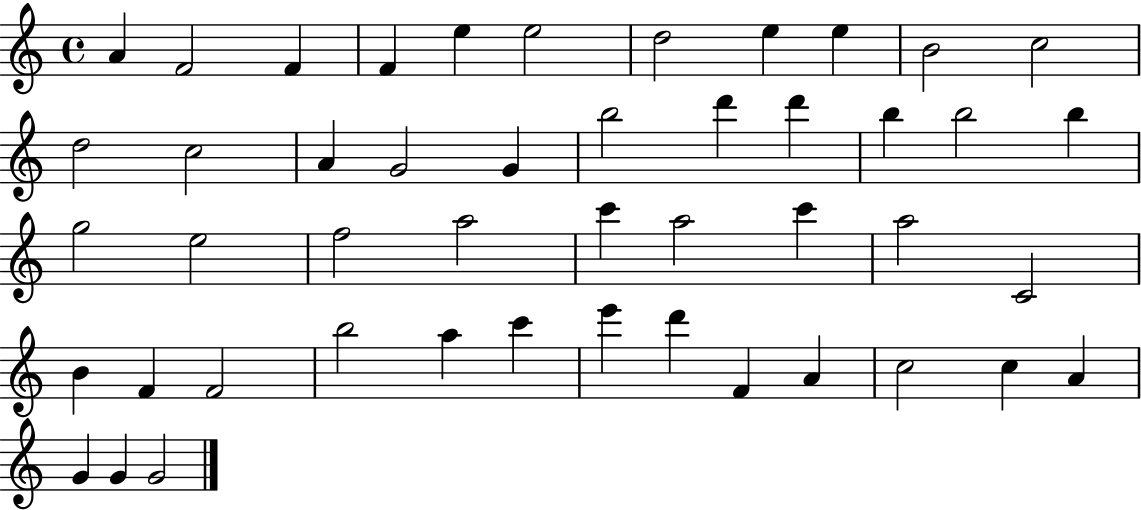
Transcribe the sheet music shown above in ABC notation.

X:1
T:
M:C
L:1/8
K:C
A2 F4 F2 | F2 e2 e4 | d4 e2 e2 | B4 c4 |
d4 c4 | A2 G4 G2 | b4 d'2 d'2 | b2 b4 b2 |
g4 e4 | f4 a4 | c'2 a4 c'2 | a4 C4 |
B2 F2 F4 | b4 a2 c'2 | e'2 d'2 F2 A2 | c4 c2 A2 |
G2 G2 G4 |]